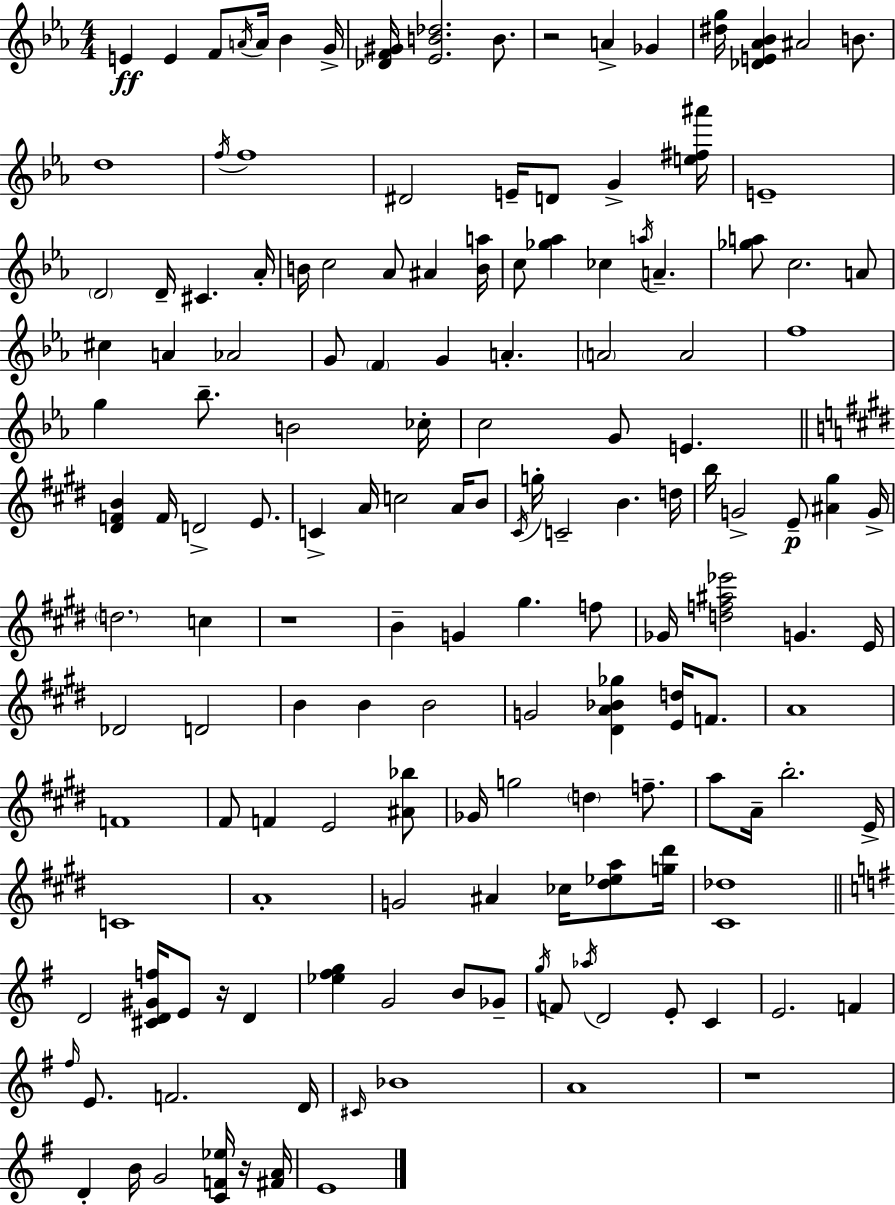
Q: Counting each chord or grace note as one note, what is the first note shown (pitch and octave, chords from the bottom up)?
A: E4